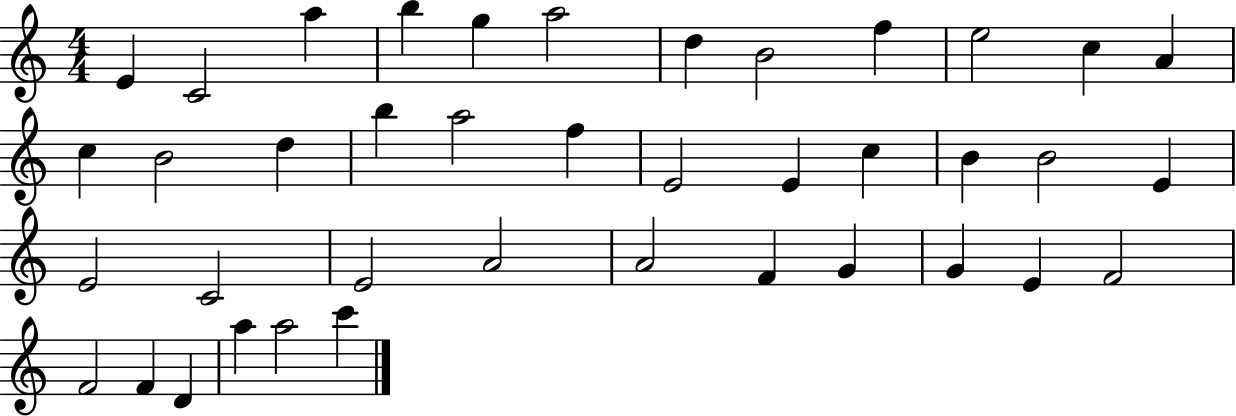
E4/q C4/h A5/q B5/q G5/q A5/h D5/q B4/h F5/q E5/h C5/q A4/q C5/q B4/h D5/q B5/q A5/h F5/q E4/h E4/q C5/q B4/q B4/h E4/q E4/h C4/h E4/h A4/h A4/h F4/q G4/q G4/q E4/q F4/h F4/h F4/q D4/q A5/q A5/h C6/q